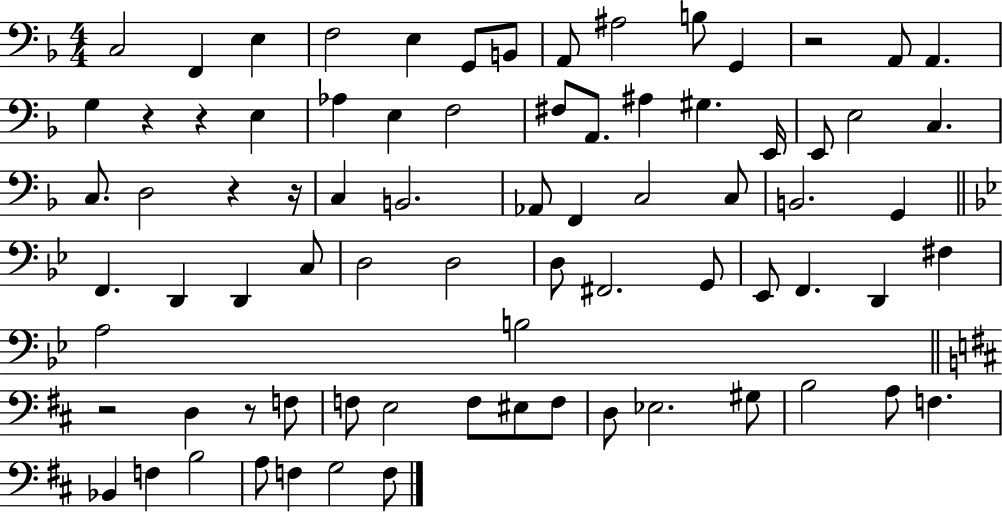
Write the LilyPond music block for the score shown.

{
  \clef bass
  \numericTimeSignature
  \time 4/4
  \key f \major
  c2 f,4 e4 | f2 e4 g,8 b,8 | a,8 ais2 b8 g,4 | r2 a,8 a,4. | \break g4 r4 r4 e4 | aes4 e4 f2 | fis8 a,8. ais4 gis4. e,16 | e,8 e2 c4. | \break c8. d2 r4 r16 | c4 b,2. | aes,8 f,4 c2 c8 | b,2. g,4 | \break \bar "||" \break \key bes \major f,4. d,4 d,4 c8 | d2 d2 | d8 fis,2. g,8 | ees,8 f,4. d,4 fis4 | \break a2 b2 | \bar "||" \break \key b \minor r2 d4 r8 f8 | f8 e2 f8 eis8 f8 | d8 ees2. gis8 | b2 a8 f4. | \break bes,4 f4 b2 | a8 f4 g2 f8 | \bar "|."
}